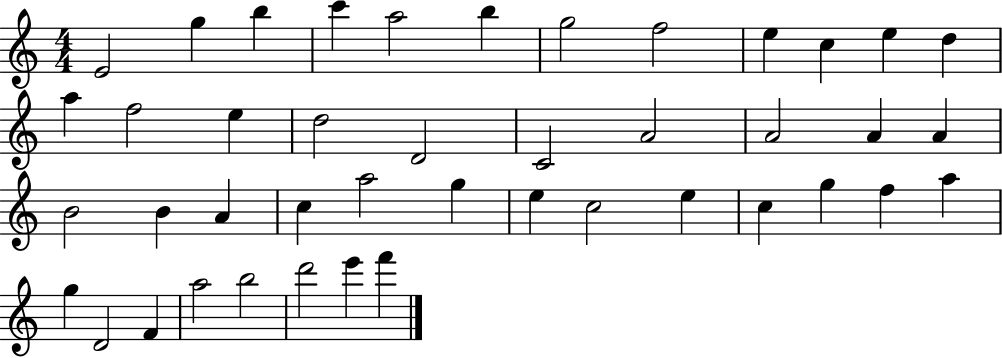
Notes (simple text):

E4/h G5/q B5/q C6/q A5/h B5/q G5/h F5/h E5/q C5/q E5/q D5/q A5/q F5/h E5/q D5/h D4/h C4/h A4/h A4/h A4/q A4/q B4/h B4/q A4/q C5/q A5/h G5/q E5/q C5/h E5/q C5/q G5/q F5/q A5/q G5/q D4/h F4/q A5/h B5/h D6/h E6/q F6/q